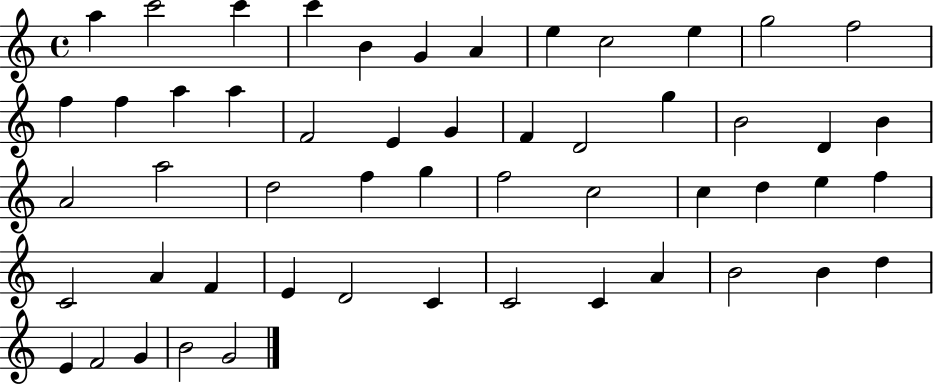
{
  \clef treble
  \time 4/4
  \defaultTimeSignature
  \key c \major
  a''4 c'''2 c'''4 | c'''4 b'4 g'4 a'4 | e''4 c''2 e''4 | g''2 f''2 | \break f''4 f''4 a''4 a''4 | f'2 e'4 g'4 | f'4 d'2 g''4 | b'2 d'4 b'4 | \break a'2 a''2 | d''2 f''4 g''4 | f''2 c''2 | c''4 d''4 e''4 f''4 | \break c'2 a'4 f'4 | e'4 d'2 c'4 | c'2 c'4 a'4 | b'2 b'4 d''4 | \break e'4 f'2 g'4 | b'2 g'2 | \bar "|."
}